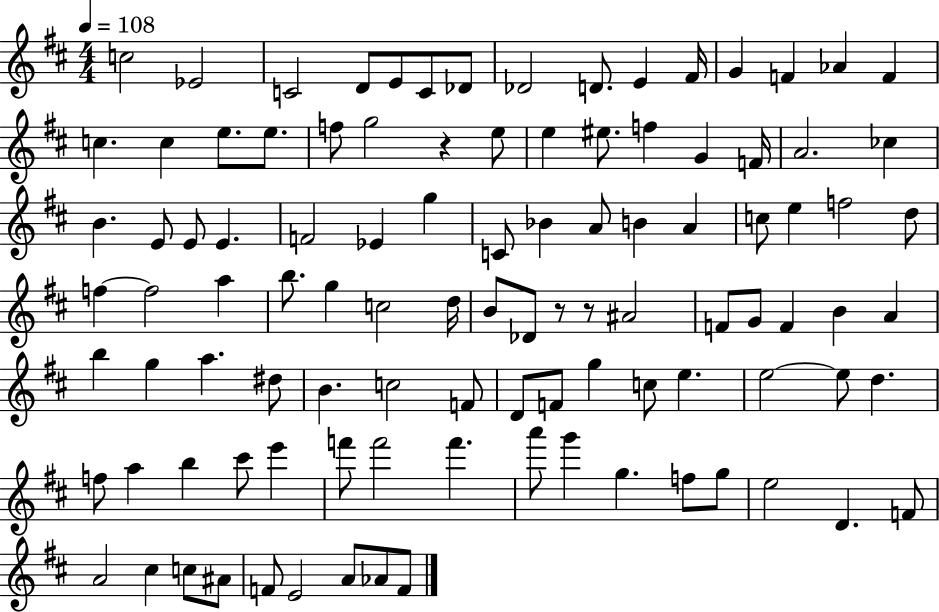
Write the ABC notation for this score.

X:1
T:
M:4/4
L:1/8
Q:1/4=108
K:D
=c4 _E4 | =C4 D E =C _D | _D4 =D3/2 E2 F/2 | G2 =F2 _A2 =F2 |
=c3 =c2 e3/2 e3/2 | =f g4 z2 e | e2 ^e3/2 =f2 G2 =F/2 | A6 _c2 |
B3 E E E3 | =F4 _E2 g2 | =C _B2 A =B2 A2 | =c e2 =f4 d |
=f2- =f4 a2 | b3/2 g2 =c4 d/2 | B _D z z ^A4 | =F G =F2 B2 A2 |
b2 g2 a3 ^d | B3 =c4 =F | D =F g2 =c e3 | e4- e d3 |
=f a2 b2 c' e'2 | =f' =f'4 =f'3 | a' g'2 g3 =f g | e4 D3 =F |
A4 c2 =c ^A | =F E4 A _A =F |]